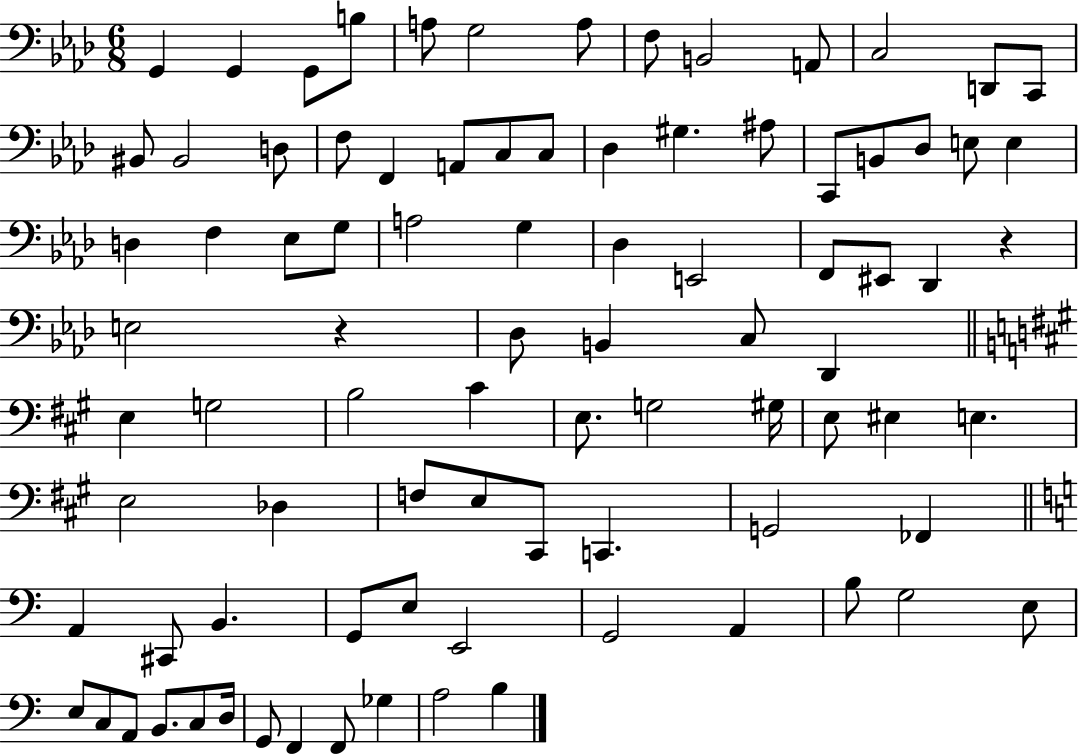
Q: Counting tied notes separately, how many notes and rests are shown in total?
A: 88